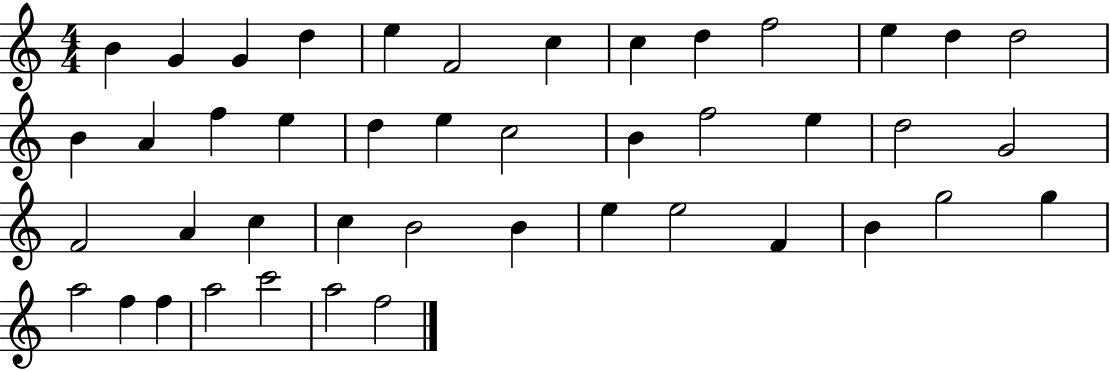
X:1
T:
M:4/4
L:1/8
K:C
B2 G2 G2 d2 | e2 F4 c2 | c2 d2 f4 | e2 d2 d4 |
B2 A2 f2 e2 | d2 e2 c4 | B2 f4 e2 | d4 G4 |
F4 A2 c2 | c2 B4 B2 | e2 e4 F2 | B2 g4 g2 |
a4 f2 f2 | a4 c'4 | a4 f4 |]